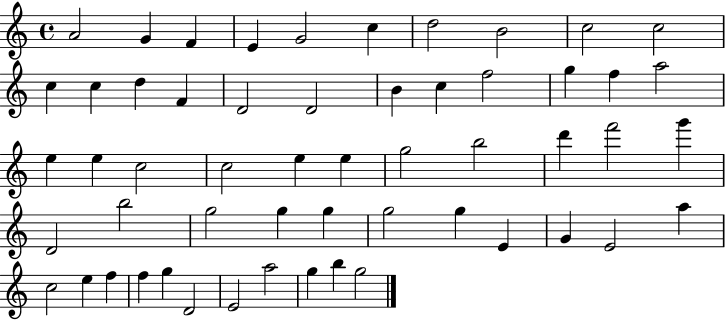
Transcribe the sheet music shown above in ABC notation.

X:1
T:
M:C
L:1/8
K:C
A4 G2 F2 | E2 G4 c2 | d4 B4 | c4 c4 |
c2 c2 d2 F2 | D4 D4 | B2 c2 f4 | g2 f2 a4 |
e2 e2 c4 | c4 e2 e2 | g4 b4 | d'2 f'4 g'2 |
D4 b4 | g4 g2 g2 | g4 g2 E2 | G2 E4 a2 |
c4 e2 f2 | f2 g2 D4 | E4 a4 | g2 b2 g4 |]